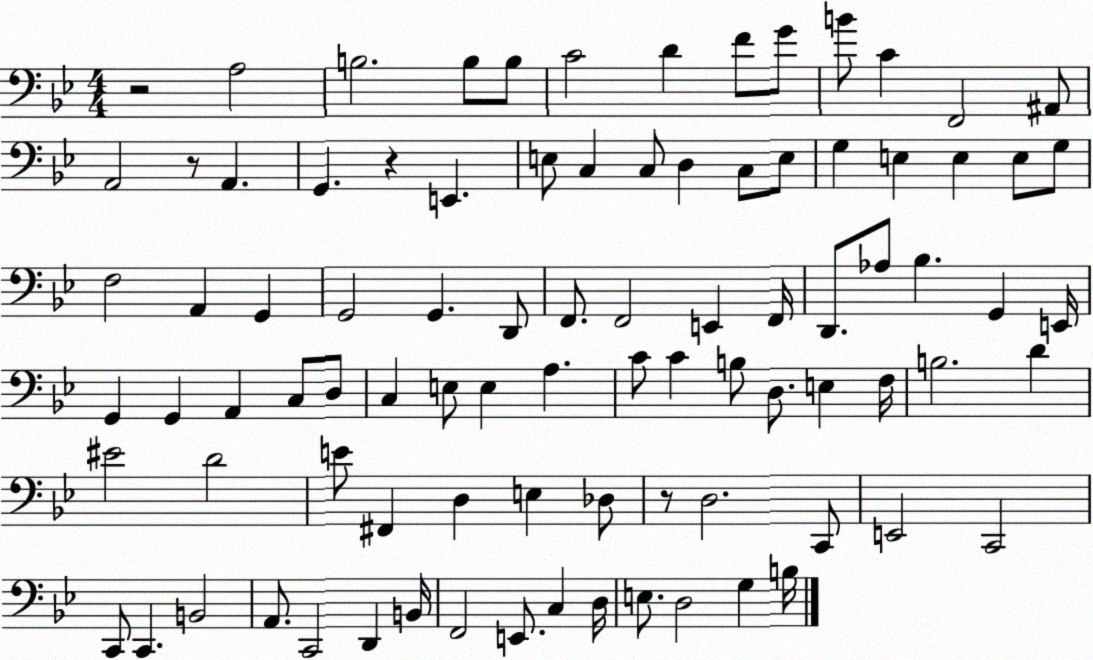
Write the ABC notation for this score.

X:1
T:
M:4/4
L:1/8
K:Bb clef=bass
z4 A,4 | =B,6 =B, =B, | C4 D2 F G | =B C2 F,,4 ^A,, |
A,,4 z A,,3 | G,,3 z2 =E,,3 | =E, C,2 C, D,2 C, =E, | G,2 =E,2 =E,2 =E, G, |
F,4 A,,2 G,,2 | G,,4 G,,3 D,, | F,,3/2 F,,4 =E,,2 F,,/2 | D,,3/2 _A, B,3 G,,2 =E,,/2 |
G,,2 G,,2 A,,2 C, D, | C,2 =E, =E,2 A,3 | C C2 =B, D,3/2 =E,2 F,/2 | =B,6 D2 |
^E4 D4 | =E ^F,,2 D,2 =E,2 _D, | z D,6 C,, | =E,,4 C,,4 |
C,, C,,3 =B,,4 | A,,3/2 C,,4 D,,2 =B,,/2 | F,,4 =E,,3/2 C,2 D,/2 | =E,3/2 D,4 G,2 =B,/2 |]